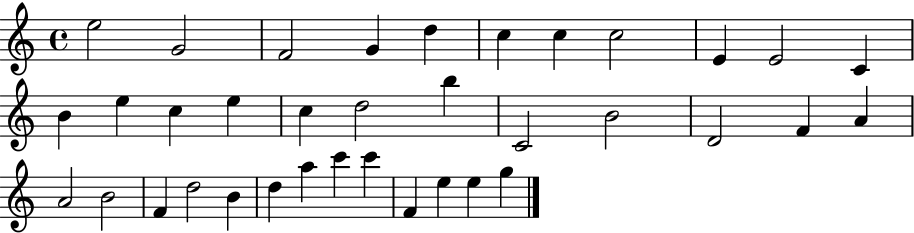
{
  \clef treble
  \time 4/4
  \defaultTimeSignature
  \key c \major
  e''2 g'2 | f'2 g'4 d''4 | c''4 c''4 c''2 | e'4 e'2 c'4 | \break b'4 e''4 c''4 e''4 | c''4 d''2 b''4 | c'2 b'2 | d'2 f'4 a'4 | \break a'2 b'2 | f'4 d''2 b'4 | d''4 a''4 c'''4 c'''4 | f'4 e''4 e''4 g''4 | \break \bar "|."
}